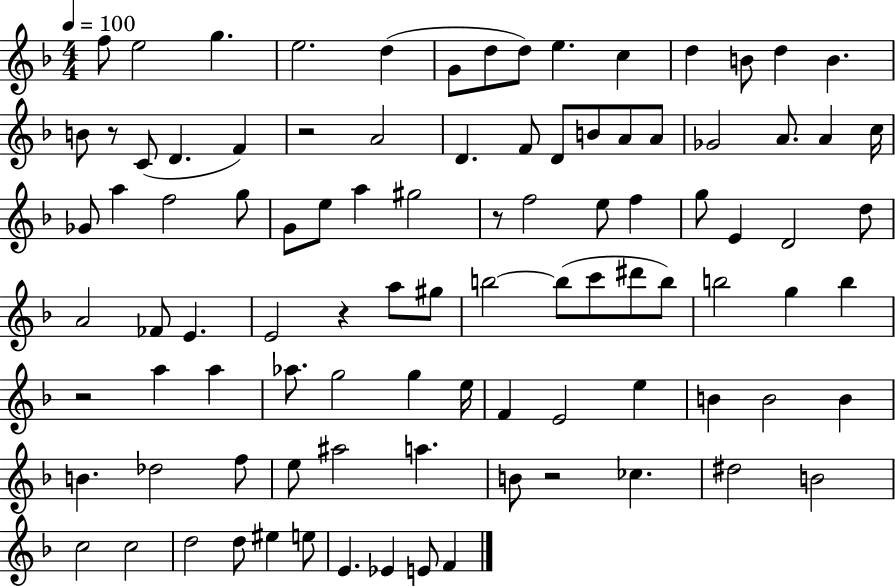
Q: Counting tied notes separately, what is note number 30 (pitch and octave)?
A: Gb4